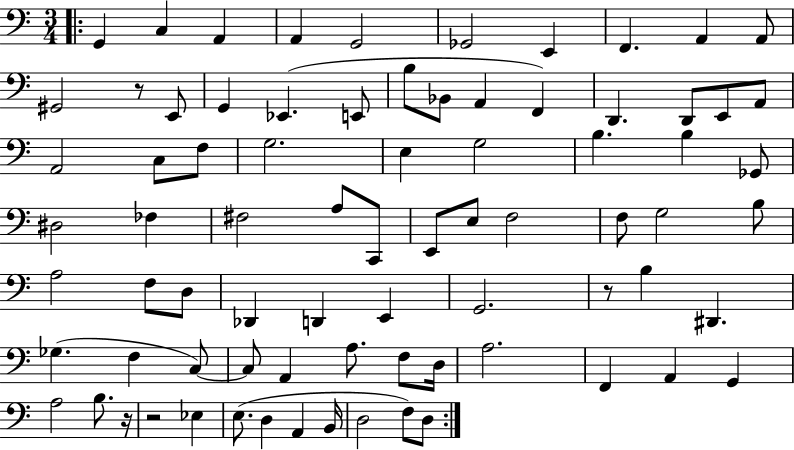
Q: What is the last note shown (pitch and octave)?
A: D3